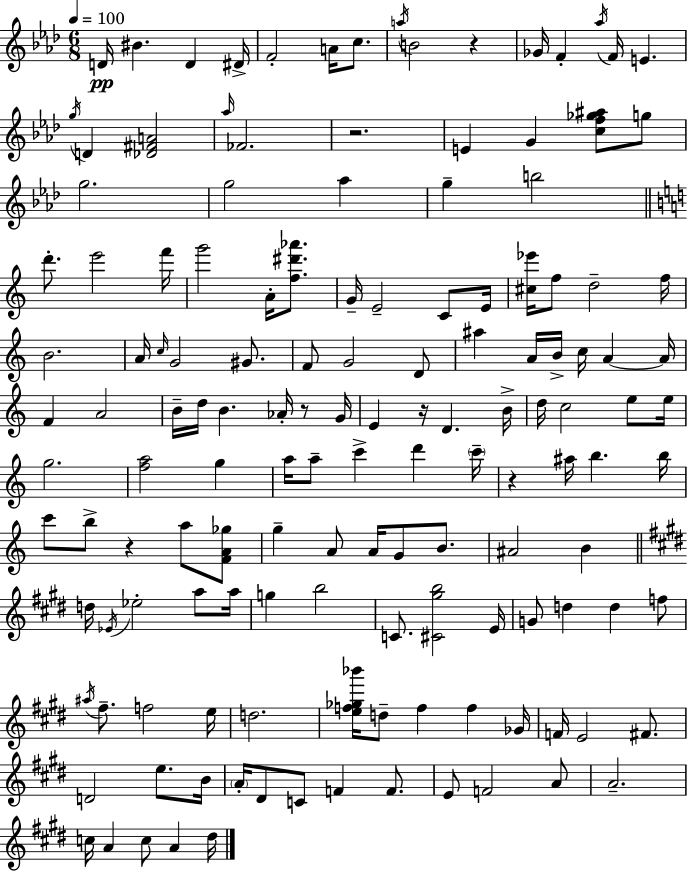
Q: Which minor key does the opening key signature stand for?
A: F minor